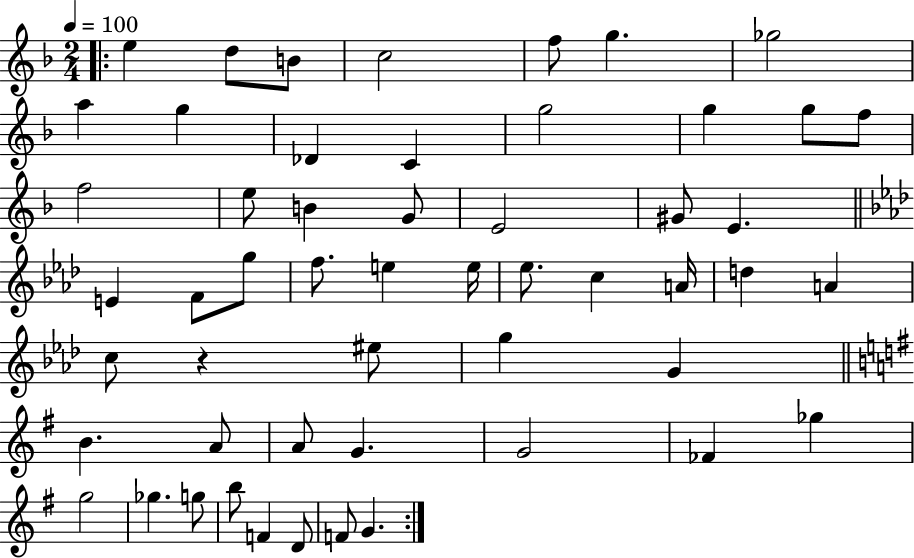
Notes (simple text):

E5/q D5/e B4/e C5/h F5/e G5/q. Gb5/h A5/q G5/q Db4/q C4/q G5/h G5/q G5/e F5/e F5/h E5/e B4/q G4/e E4/h G#4/e E4/q. E4/q F4/e G5/e F5/e. E5/q E5/s Eb5/e. C5/q A4/s D5/q A4/q C5/e R/q E#5/e G5/q G4/q B4/q. A4/e A4/e G4/q. G4/h Fb4/q Gb5/q G5/h Gb5/q. G5/e B5/e F4/q D4/e F4/e G4/q.